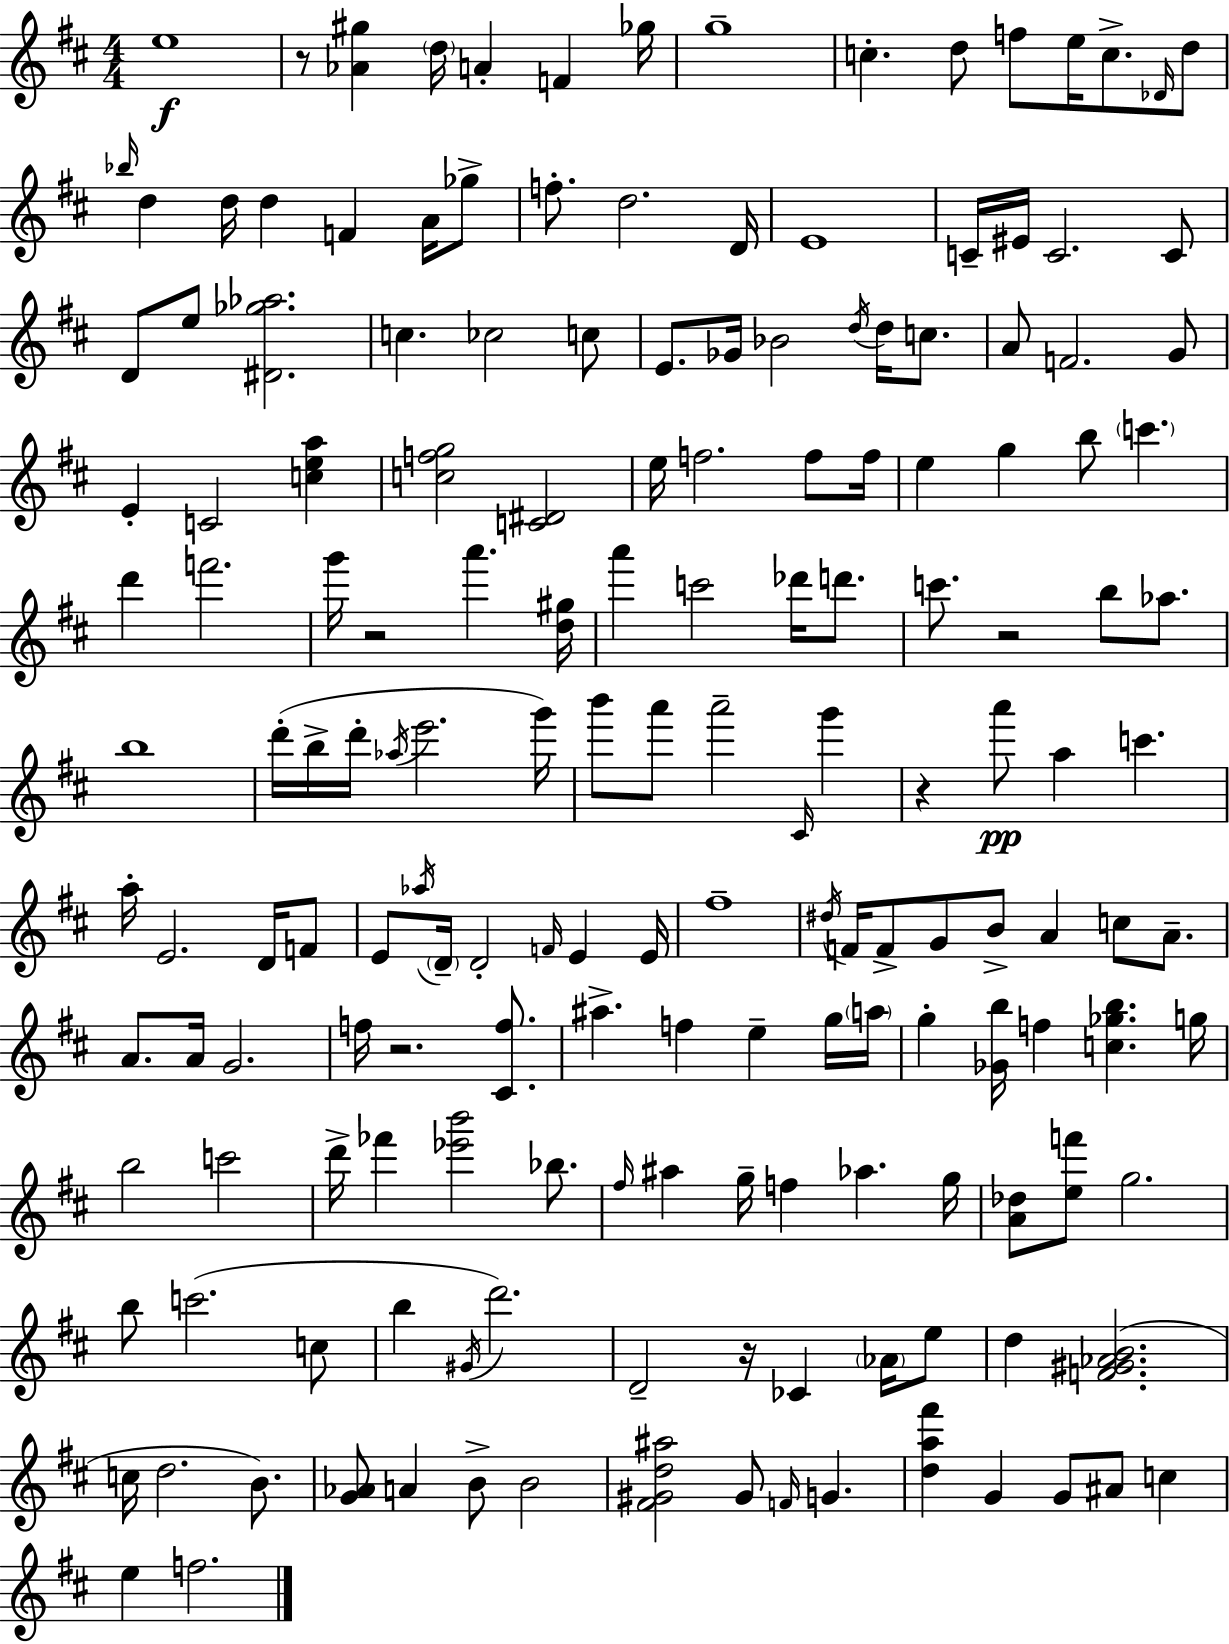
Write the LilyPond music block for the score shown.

{
  \clef treble
  \numericTimeSignature
  \time 4/4
  \key d \major
  e''1\f | r8 <aes' gis''>4 \parenthesize d''16 a'4-. f'4 ges''16 | g''1-- | c''4.-. d''8 f''8 e''16 c''8.-> \grace { des'16 } d''8 | \break \grace { bes''16 } d''4 d''16 d''4 f'4 a'16 ges''8-> | f''8.-. d''2. d'16 | e'1 | c'16-- eis'16 c'2. c'8 | \break d'8 e''8 <dis' ges'' aes''>2. | c''4. ces''2 c''8 | e'8. ges'16 bes'2 \acciaccatura { d''16 } d''16 c''8. | a'8 f'2. g'8 | \break e'4-. c'2 <c'' e'' a''>4 | <c'' f'' g''>2 <c' dis'>2 | e''16 f''2. f''8 f''16 | e''4 g''4 b''8 \parenthesize c'''4. | \break d'''4 f'''2. | g'''16 r2 a'''4. <d'' gis''>16 | a'''4 c'''2 des'''16 d'''8. | c'''8. r2 b''8 aes''8. | \break b''1 | d'''16-.( b''16-> d'''16-. \acciaccatura { aes''16 } e'''2. g'''16) | b'''8 a'''8 a'''2-- \grace { cis'16 } g'''4 | r4 a'''8\pp a''4 c'''4. | \break a''16-. e'2. d'16 f'8 | e'8 \acciaccatura { aes''16 } \parenthesize d'16-- d'2-. \grace { f'16 } e'4 e'16 | fis''1-- | \acciaccatura { dis''16 } f'16 f'8-> g'8 b'8-> a'4 c''8 a'8.-- | \break a'8. a'16 g'2. | f''16 r2. <cis' f''>8. | ais''4.-> f''4 e''4-- g''16 \parenthesize a''16 | g''4-. <ges' b''>16 f''4 <c'' ges'' b''>4. g''16 | \break b''2 c'''2 | d'''16-> fes'''4 <ees''' b'''>2 bes''8. | \grace { fis''16 } ais''4 g''16-- f''4 aes''4. g''16 | <a' des''>8 <e'' f'''>8 g''2. | \break b''8 c'''2.( c''8 | b''4 \acciaccatura { gis'16 } d'''2.) | d'2-- r16 ces'4 \parenthesize aes'16 e''8 | d''4 <f' gis' aes' b'>2.( | \break c''16 d''2. b'8.) | <g' aes'>8 a'4 b'8-> b'2 | <fis' gis' d'' ais''>2 gis'8 \grace { f'16 } g'4. | <d'' a'' fis'''>4 g'4 g'8 ais'8 c''4 | \break e''4 f''2. | \bar "|."
}